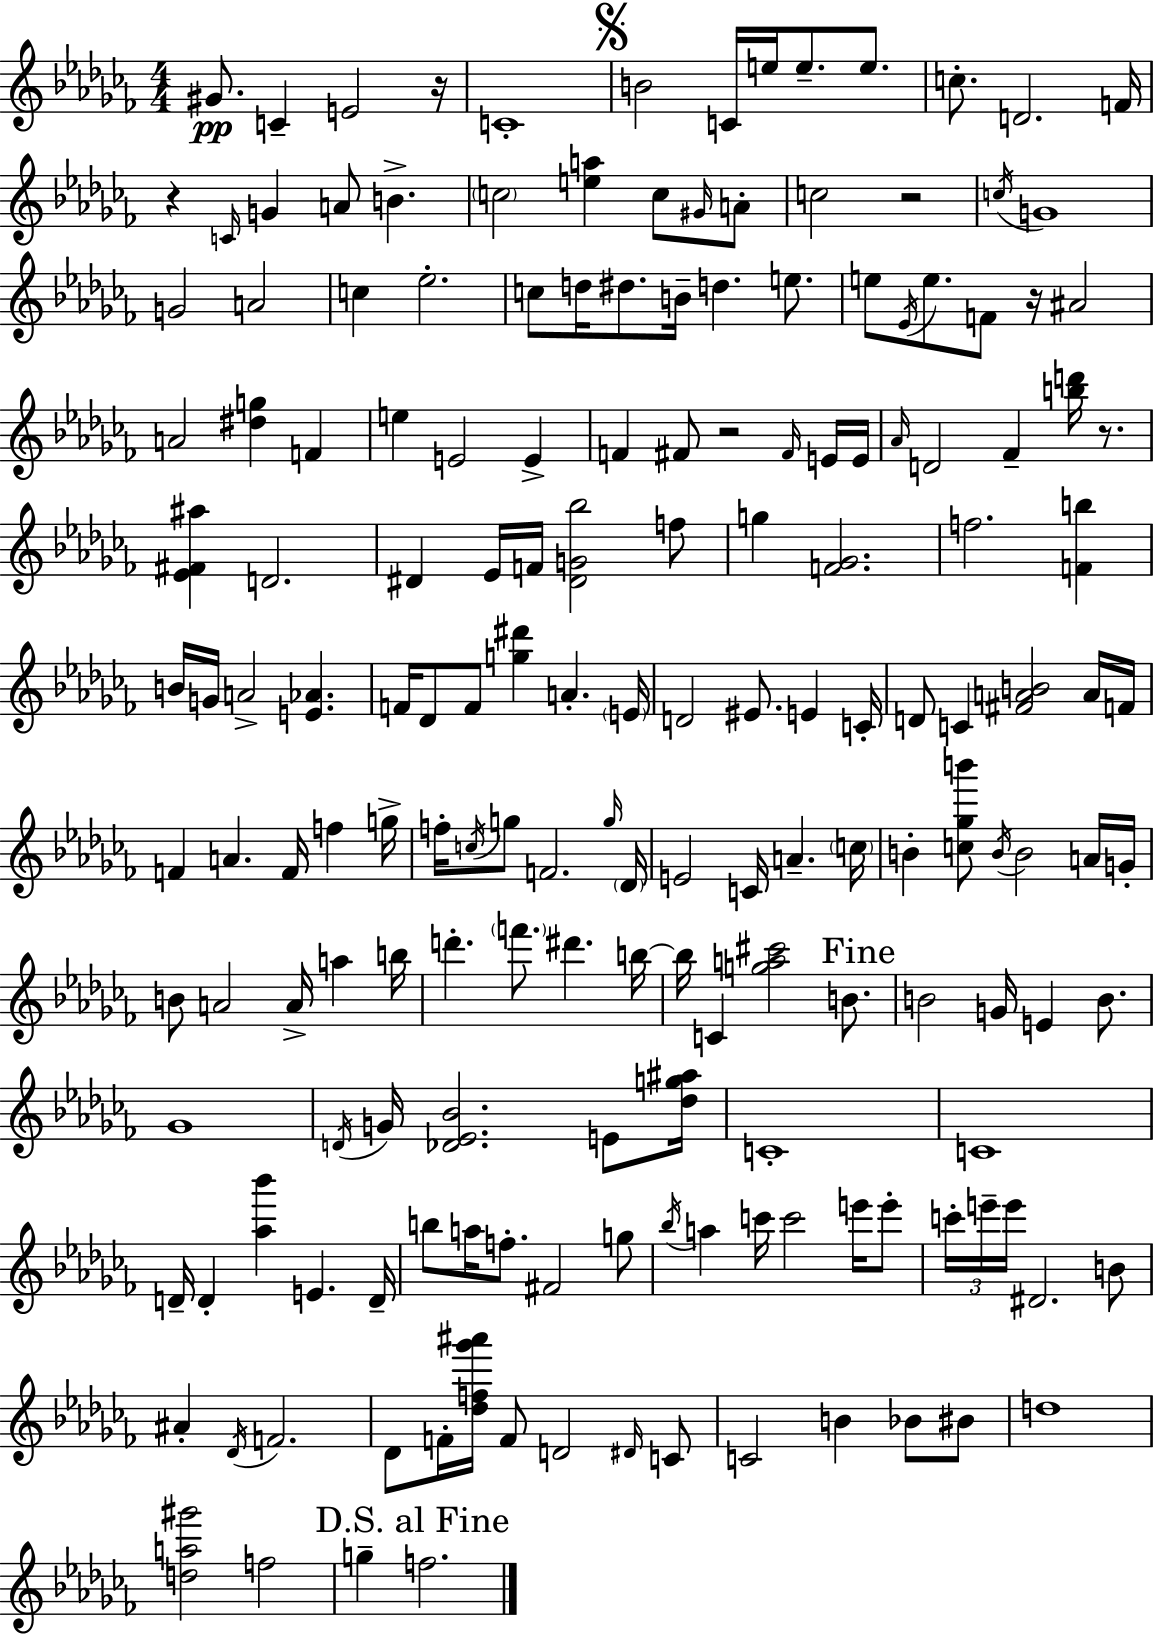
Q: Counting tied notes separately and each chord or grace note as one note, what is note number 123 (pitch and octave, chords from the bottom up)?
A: Gb4